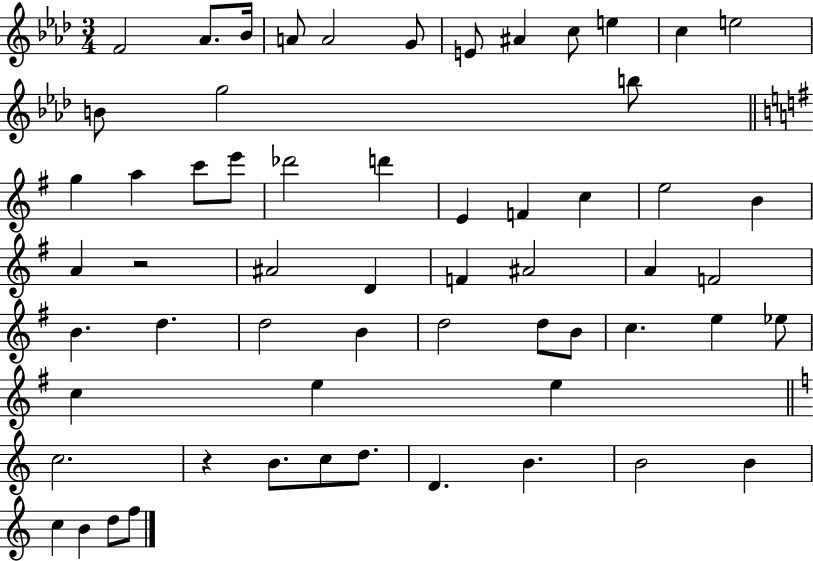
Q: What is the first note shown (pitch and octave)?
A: F4